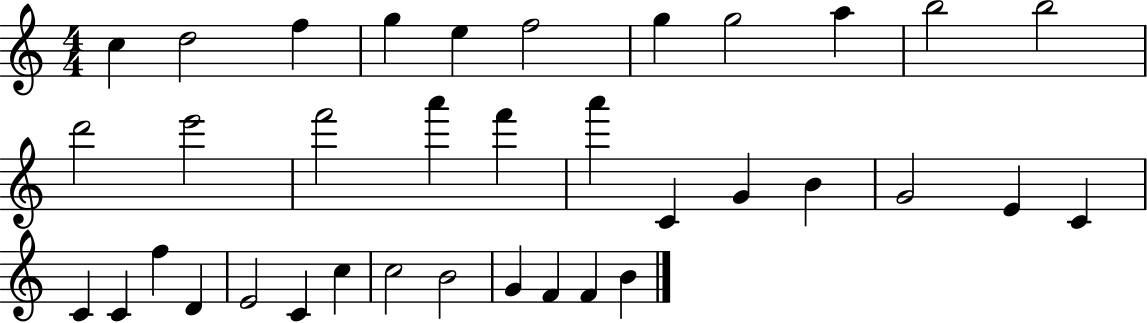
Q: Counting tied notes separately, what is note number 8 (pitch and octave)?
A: G5